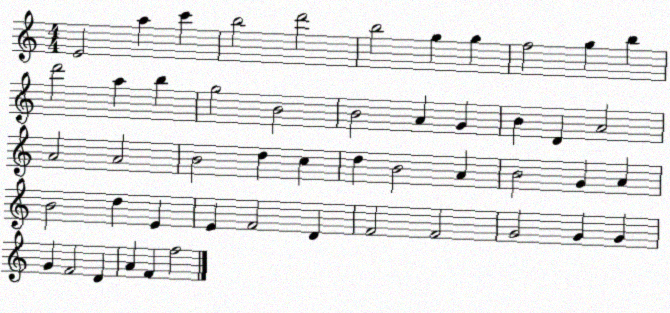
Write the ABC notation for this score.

X:1
T:
M:4/4
L:1/8
K:C
E4 a2 c'2 | b4 d'4 | b4 g2 g2 | f4 g2 b2 |
d'4 a2 b2 | g4 B4 | B4 A2 G2 | B2 D2 A4 |
A4 A4 | B4 d2 c2 | d2 B4 A2 | B4 G2 A2 |
B4 d2 E2 | E2 F4 D2 | F4 F4 | G4 G2 G2 |
G2 F4 D2 | A2 F2 f4 |]